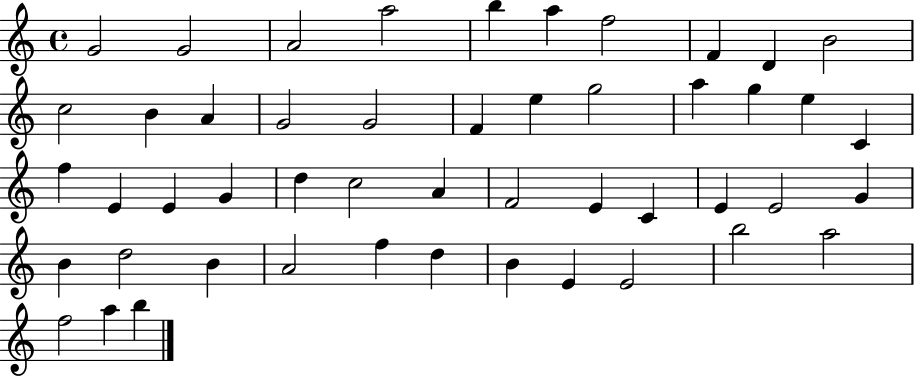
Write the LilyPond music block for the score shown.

{
  \clef treble
  \time 4/4
  \defaultTimeSignature
  \key c \major
  g'2 g'2 | a'2 a''2 | b''4 a''4 f''2 | f'4 d'4 b'2 | \break c''2 b'4 a'4 | g'2 g'2 | f'4 e''4 g''2 | a''4 g''4 e''4 c'4 | \break f''4 e'4 e'4 g'4 | d''4 c''2 a'4 | f'2 e'4 c'4 | e'4 e'2 g'4 | \break b'4 d''2 b'4 | a'2 f''4 d''4 | b'4 e'4 e'2 | b''2 a''2 | \break f''2 a''4 b''4 | \bar "|."
}